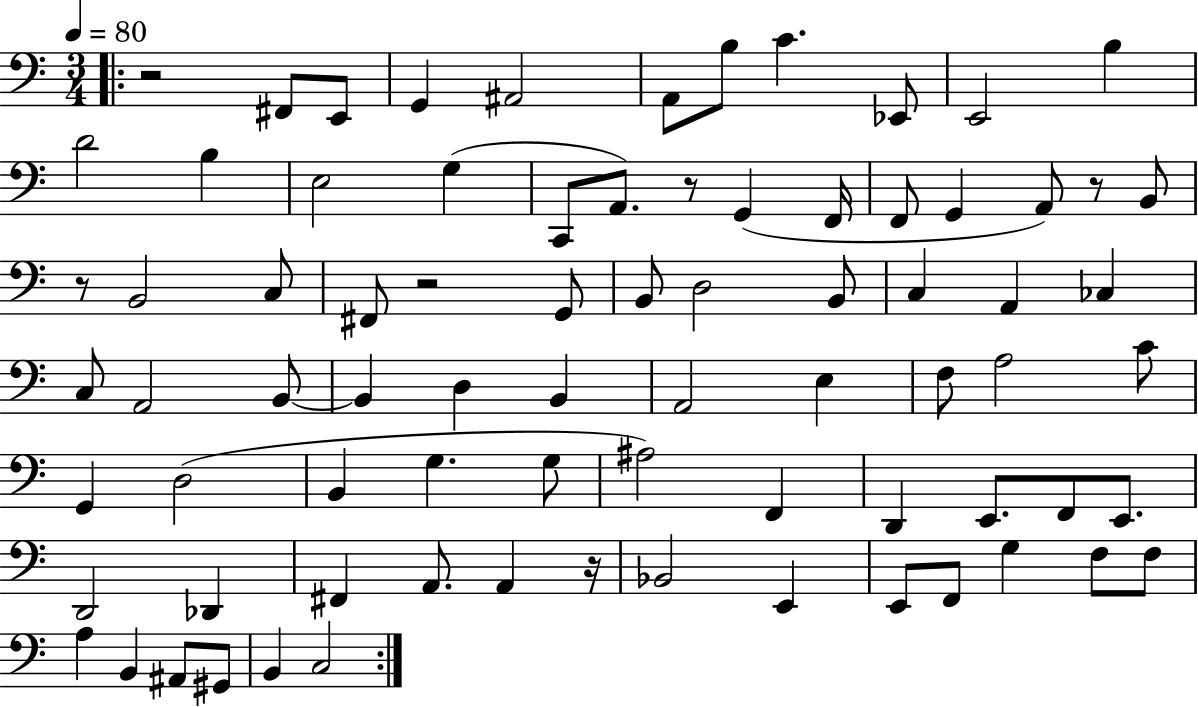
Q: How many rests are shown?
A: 6